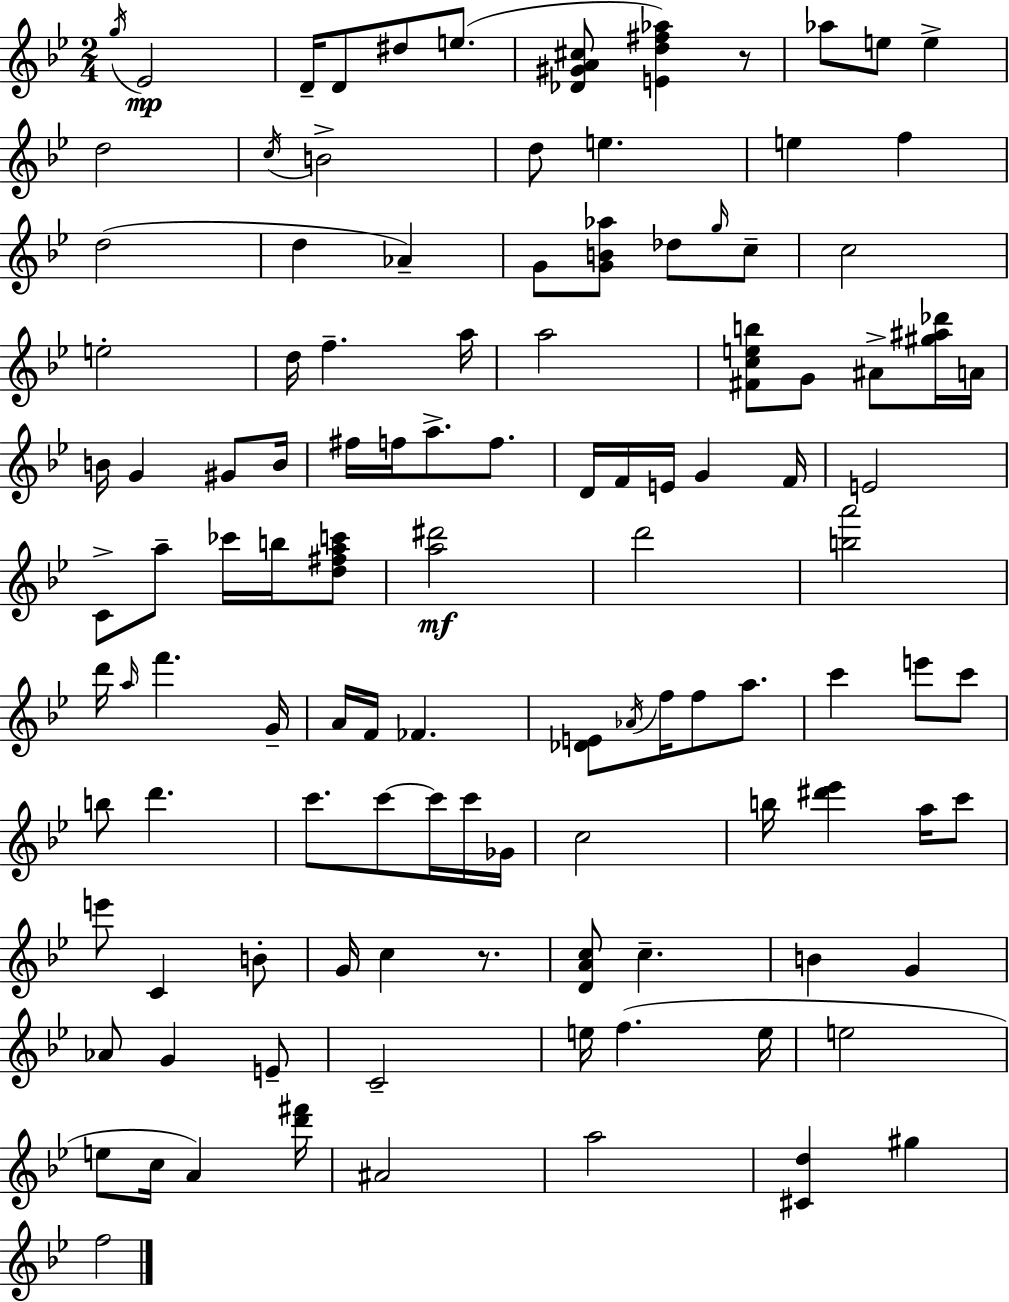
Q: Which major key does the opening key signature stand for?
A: Bb major